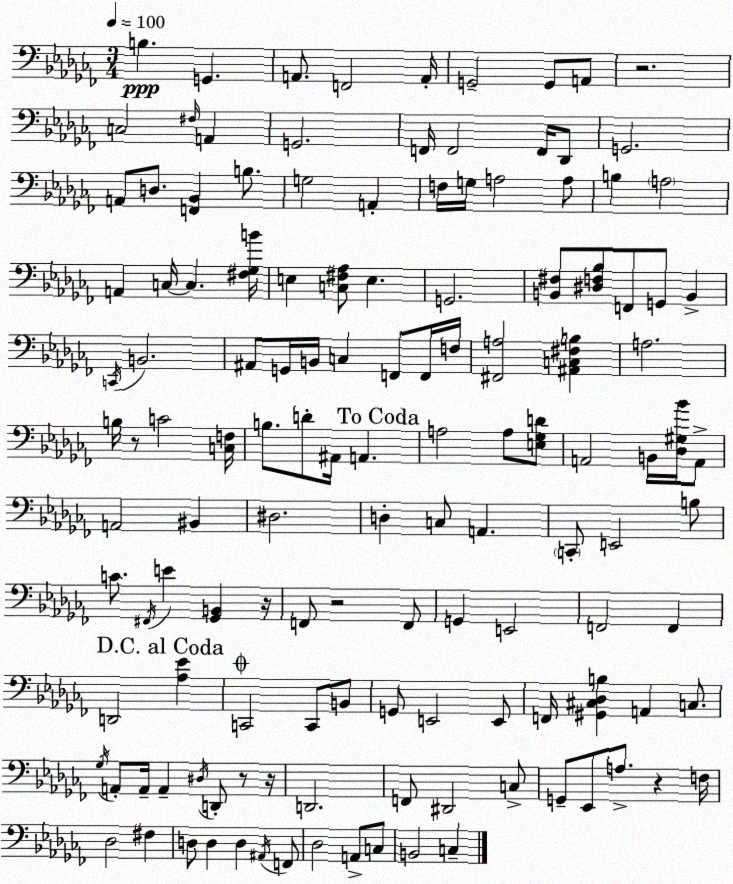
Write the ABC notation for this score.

X:1
T:
M:3/4
L:1/8
Q:1/4=100
K:Abm clef=bass
!ppp!=B,3 =G,,3 | =A,,3/2 =F,,4 .=A,,/2 | !tenuto!=G,,4 =G,, =A,, | z6 |
=C,4 {^F,/2} =A,,2 | =G,,6 | =F,,/2 =F,,4 =F,,/2 D,, | =G,,6 |
=A,, =D,3/2 [=F,,B,,]2 =B,3/2 | =G,4 .=A,,2 | =F,/2 =G,/2 =A,4 =A, | =B,2 =A,4 |
=A,,2 =C,/2- =C,3 [^F,G,=B]/2 | =E,2 [=C,^F,A,] =E,3 | =G,,6 | [=B,,^F,] [^D,=F,_B,] =F,, =G,, !accent!=B,,2 |
{/=C,,/2} =B,,6 | ^A,, =G,,/2 =B,,/2 =C,2 =F,, =F,,/2 =F,/2 | [^F,,=A,]4 [^A,,=C,^F,=B,]2 | =A,6 |
=B,/2 z =C4 [=C,=F,]/2 | =B,3/2 .=D ^A,,/2 =A,,3 "^To Coda"| =A,4 =A, [=E,G,=D] | =A,,4 =B,,/2 [D,^G,_B]/2 !accent!=A,, |
=A,,4 ^B,,2 | ^D,6 | .=D,2 =C, =A,,3 | .=C,, =E,,4 =B, |
=C3/2 {/^F,,/2} =E2 [G,,=B,,]2 z/2 | =F,, z4 =F,, | =G,,2 =E,,4 | =F,,4 =F,,2 |
=D,,4 [A,E]2 "^D.C. al Coda"| !coda!=C,,4 =C,, =B,, | =G,, =E,,4 =E,, | =F,,/2 [^G,,^C,D,=B,]2 =A,,2 =C,3/2 |
{/G,/2} .=A,, !tenuto!=A,,/2 !tenuto!=A,,2 {/^D,/2} .=D,, z z/2 | =D,,6 | =F,, ^D,,4 !accent!=C, | !tenuto!=G,, E,, !accent!=A,3/2 z2 =F,/2 |
D,4 ^F,2 | =D, =D,2 =D,2 {/^A,,/2} =F,, | D,4 !accent!=A,, =C, | =B,,4 !tenuto!=C,2 |]